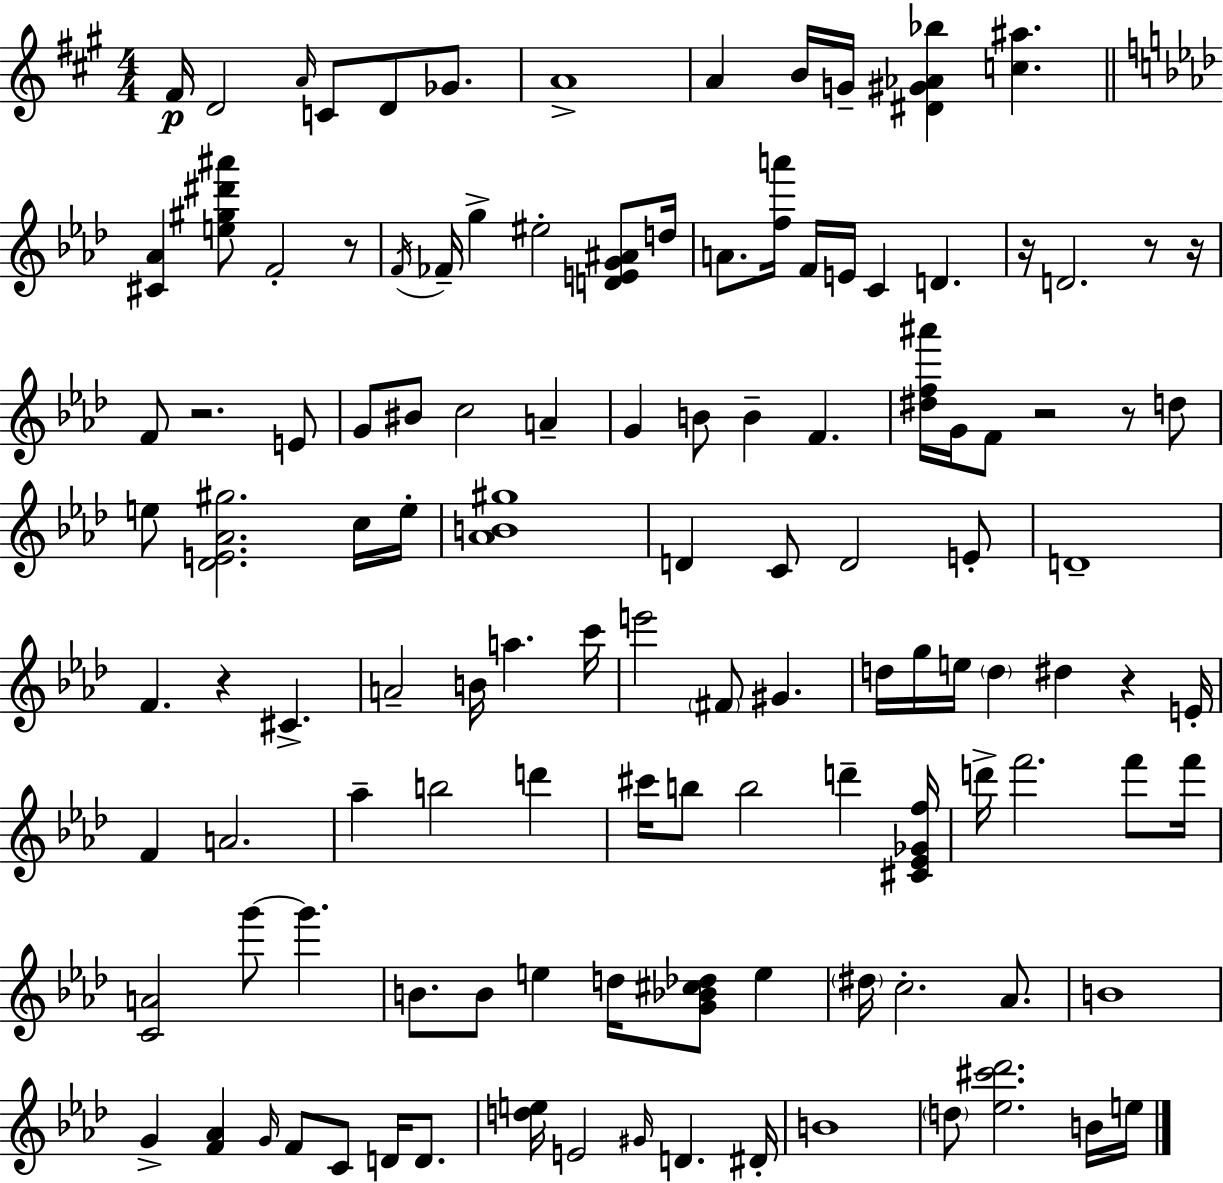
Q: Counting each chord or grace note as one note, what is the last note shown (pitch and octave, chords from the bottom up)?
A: E5